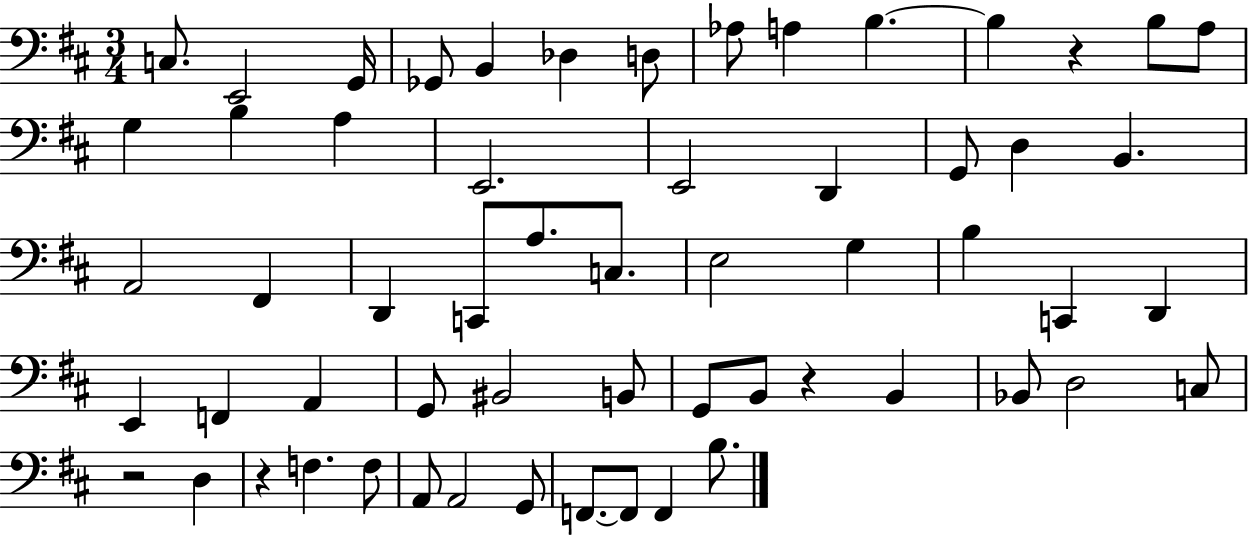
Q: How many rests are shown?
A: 4